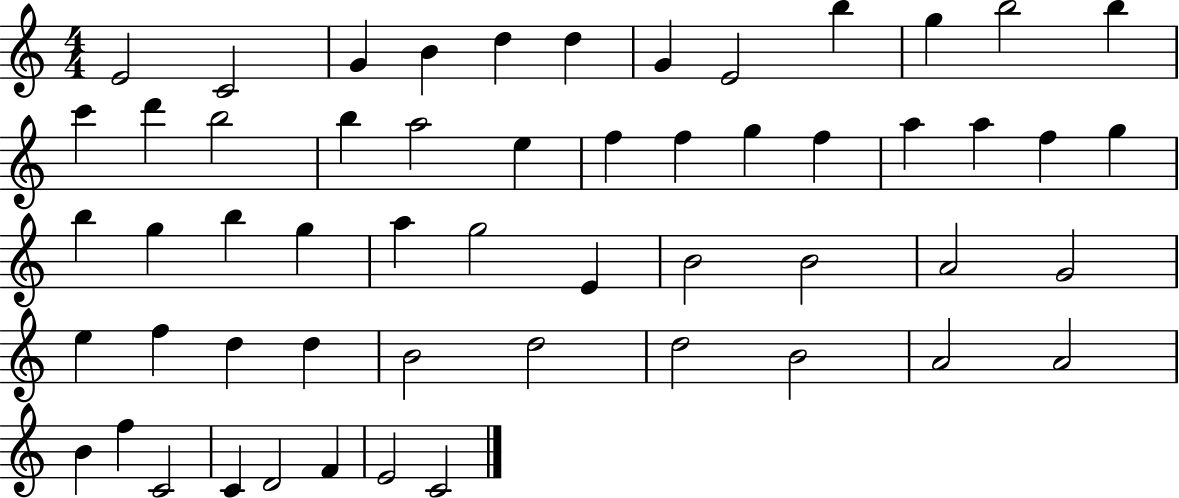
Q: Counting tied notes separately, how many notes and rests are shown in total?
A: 55